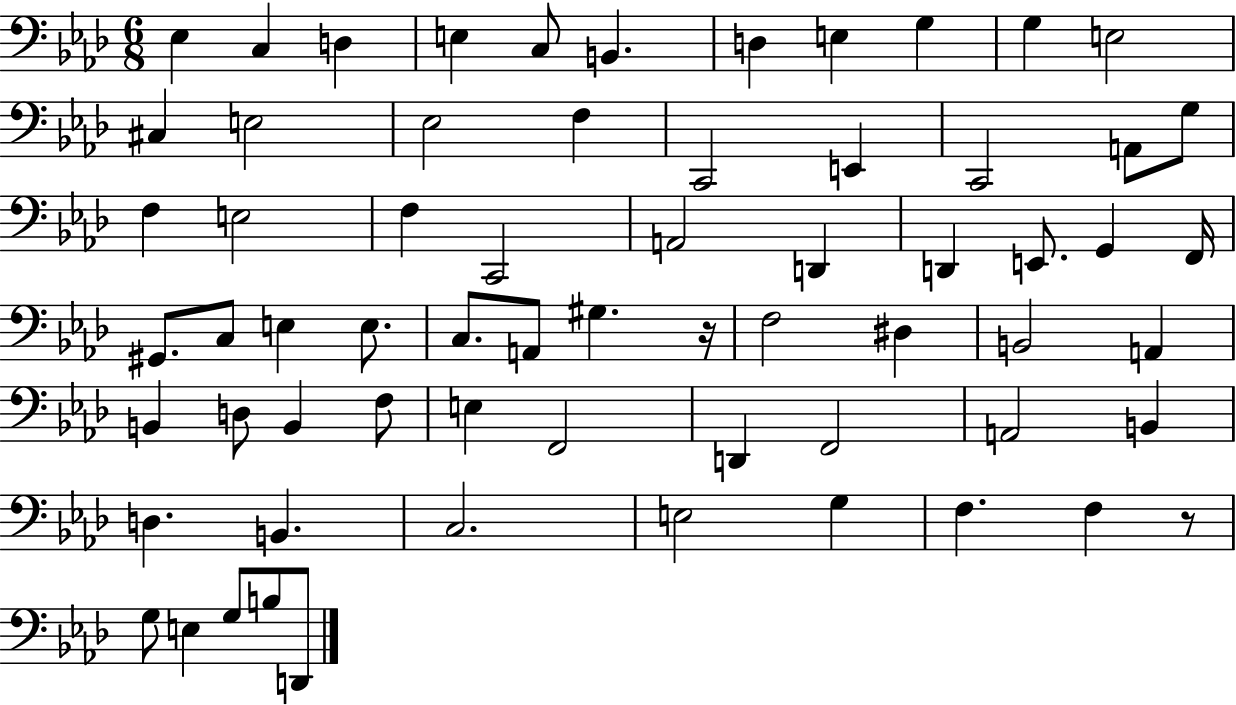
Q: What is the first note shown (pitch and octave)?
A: Eb3